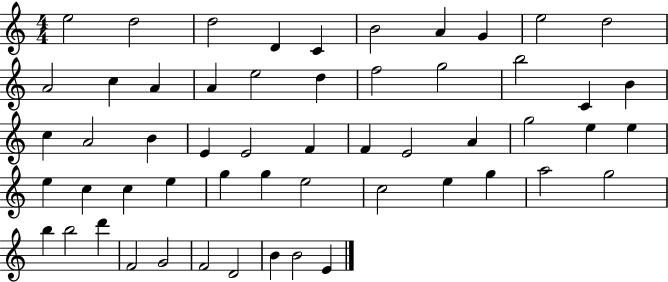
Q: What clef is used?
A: treble